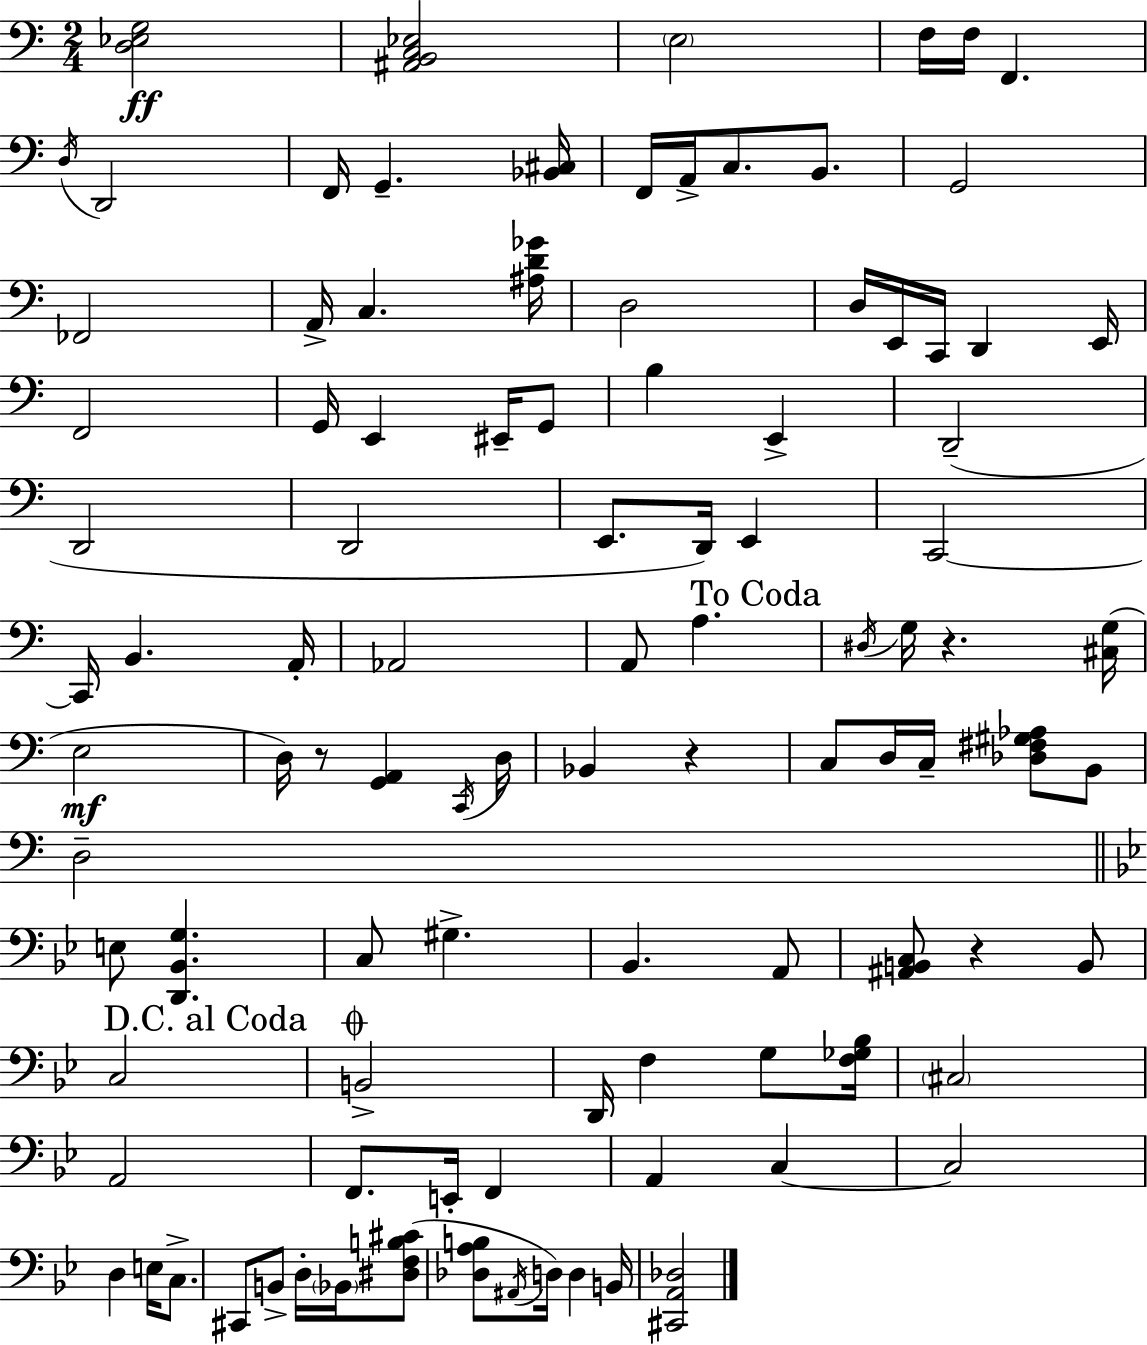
[D3,Eb3,G3]/h [A#2,B2,C3,Eb3]/h E3/h F3/s F3/s F2/q. {D3/s} D2/h F2/s G2/q. [Bb2,C#3]/s F2/s A2/s C3/e. B2/e. G2/h Fb2/h A2/s C3/q. [A#3,D4,Gb4]/s D3/h D3/s E2/s C2/s D2/q E2/s F2/h G2/s E2/q E#2/s G2/e B3/q E2/q D2/h D2/h D2/h E2/e. D2/s E2/q C2/h C2/s B2/q. A2/s Ab2/h A2/e A3/q. {D#3/s} G3/s R/q. [C#3,G3]/s E3/h D3/s R/e [G2,A2]/q {C2/s} D3/s Bb2/q R/q C3/e D3/s C3/s [Db3,F#3,G#3,Ab3]/e B2/e D3/h E3/e [D2,Bb2,G3]/q. C3/e G#3/q. Bb2/q. A2/e [A#2,B2,C3]/e R/q B2/e C3/h B2/h D2/s F3/q G3/e [F3,Gb3,Bb3]/s C#3/h A2/h F2/e. E2/s F2/q A2/q C3/q C3/h D3/q E3/s C3/e. C#2/e B2/e D3/s Bb2/s [D#3,F3,B3,C#4]/e [Db3,A3,B3]/e {A#2/s} D3/s D3/q B2/s [C#2,A2,Db3]/h